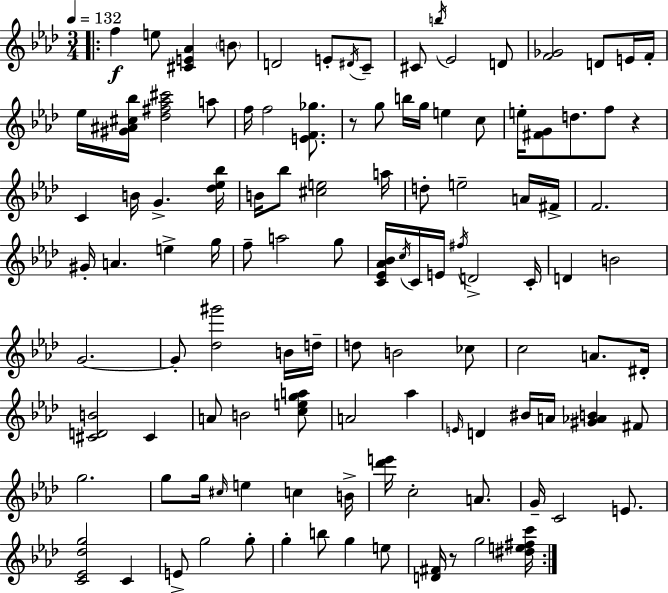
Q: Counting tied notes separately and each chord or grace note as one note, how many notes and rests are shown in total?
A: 113